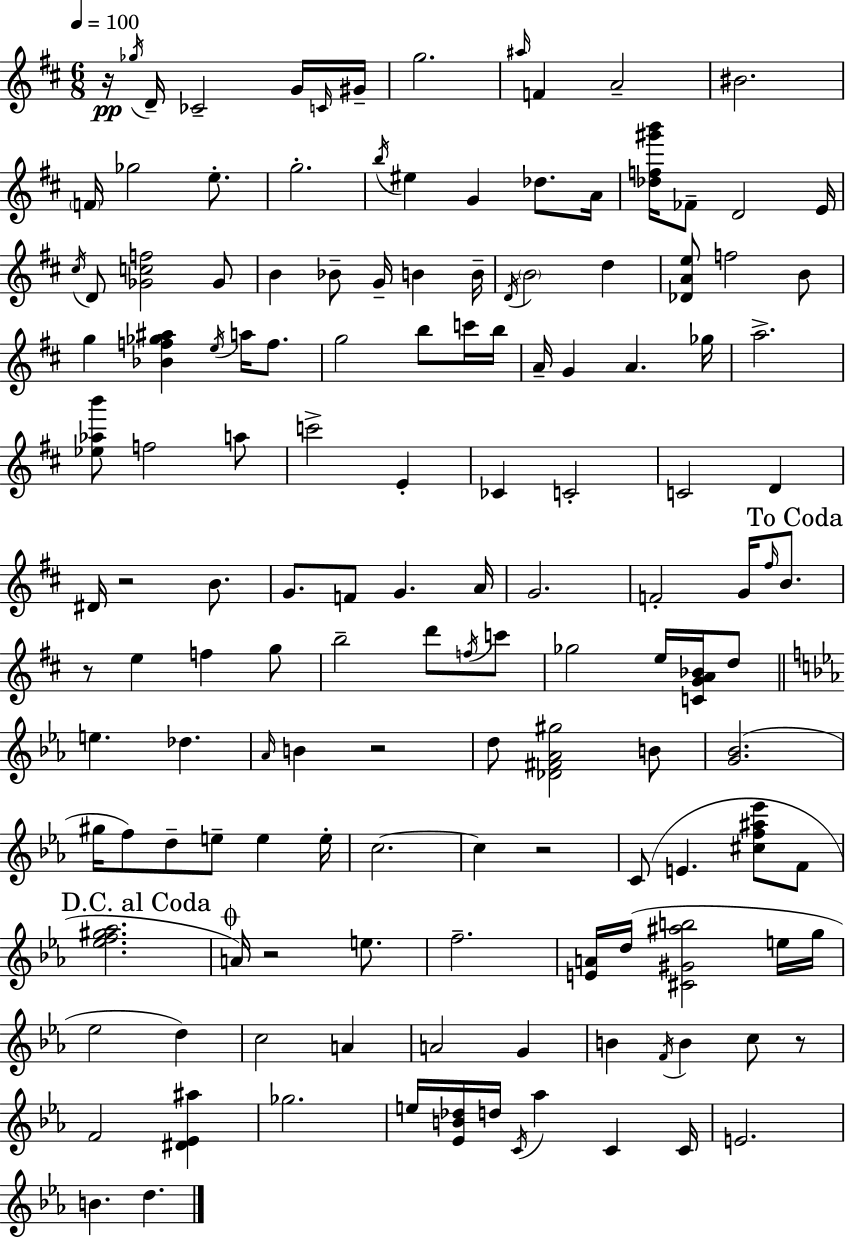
R/s {Gb5/s} D4/s Cb4/h G4/s {C4/s} G#4/s G5/h. {A#5/s} F4/q A4/h B#4/h. F4/s Gb5/h E5/e. G5/h. {B5/s} E#5/q G4/q Db5/e. A4/s [Db5,F5,G#6,B6]/s Fb4/e D4/h E4/s {C#5/s} D4/e [Gb4,C5,F5]/h Gb4/e B4/q Bb4/e G4/s B4/q B4/s {D4/s} B4/h D5/q [Db4,A4,E5]/e F5/h B4/e G5/q [Bb4,F5,Gb5,A#5]/q {E5/s} A5/s F5/e. G5/h B5/e C6/s B5/s A4/s G4/q A4/q. Gb5/s A5/h. [Eb5,Ab5,B6]/e F5/h A5/e C6/h E4/q Cb4/q C4/h C4/h D4/q D#4/s R/h B4/e. G4/e. F4/e G4/q. A4/s G4/h. F4/h G4/s {F#5/s} B4/e. R/e E5/q F5/q G5/e B5/h D6/e {F5/s} C6/e Gb5/h E5/s [C4,G4,A4,Bb4]/s D5/e E5/q. Db5/q. {Ab4/s} B4/q R/h D5/e [Db4,F#4,Ab4,G#5]/h B4/e [G4,Bb4]/h. G#5/s F5/e D5/e E5/e E5/q E5/s C5/h. C5/q R/h C4/e E4/q. [C#5,F5,A#5,Eb6]/e F4/e [Eb5,F5,G#5,Ab5]/h. A4/s R/h E5/e. F5/h. [E4,A4]/s D5/s [C#4,G#4,A#5,B5]/h E5/s G5/s Eb5/h D5/q C5/h A4/q A4/h G4/q B4/q {F4/s} B4/q C5/e R/e F4/h [D#4,Eb4,A#5]/q Gb5/h. E5/s [Eb4,B4,Db5]/s D5/s {C4/s} Ab5/q C4/q C4/s E4/h. B4/q. D5/q.